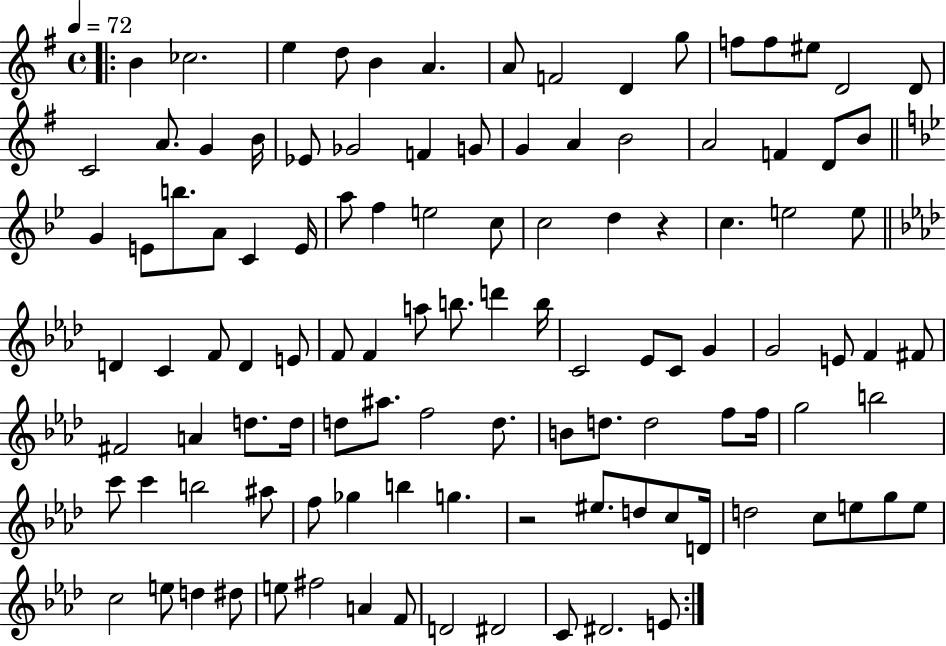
X:1
T:
M:C
L:1/8
Q:1/4=72
K:G
|: B2 _c6 | e2 d B2 A3 | A =F4 D2 g | =f =f ^e D4 D |
C4 A3/2 G2 B/2 | _E _G4 =F2 =G | G2 A2 B4 | A4 =F2 D B ||
K:Gm
G2 =E =b3/2 A C2 =E/2 | a f2 =e4 c | c4 d2 z2 | c3 =e4 =e ||
K:Ab
=D2 C2 F =D2 =E | F F2 =a =b3/2 =d'2 =b/2 | C4 E C G2 | G4 =E F2 ^F |
^F4 =A2 =d3/2 =d/2 | =d ^a3/2 f4 =d3/2 | =B =d3/2 =d4 f f/2 | g4 =b4 |
c' c'2 =b4 ^a | f _g2 =b2 =g3 | z4 ^e3/2 =d c =D/2 | =d4 c =e g =e |
c4 =e =d2 ^d | =e ^f4 =A2 =F | =D4 ^D4 | C ^D6 =E :|